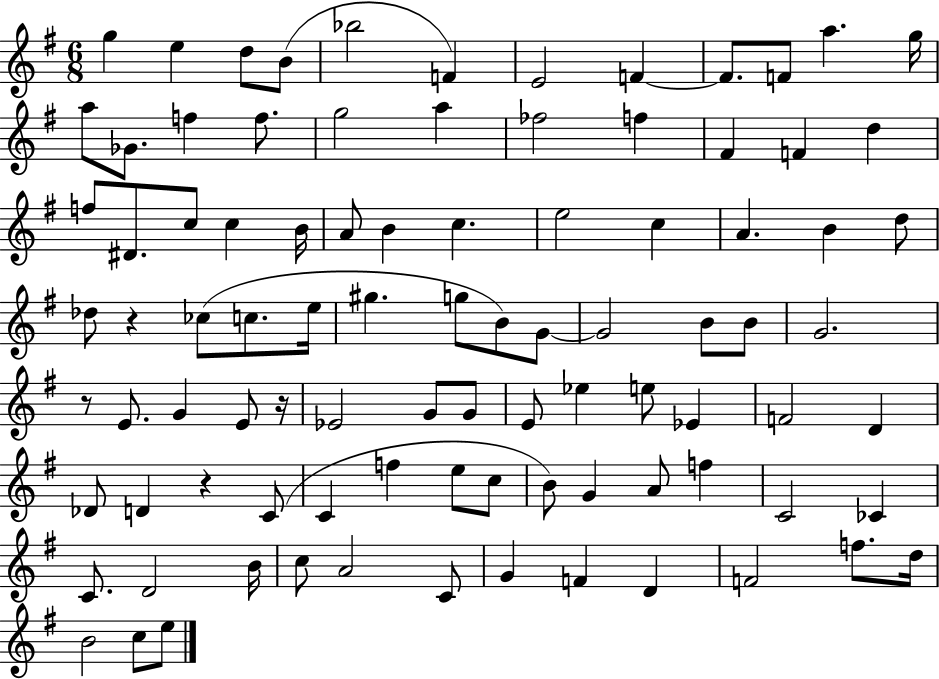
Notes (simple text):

G5/q E5/q D5/e B4/e Bb5/h F4/q E4/h F4/q F4/e. F4/e A5/q. G5/s A5/e Gb4/e. F5/q F5/e. G5/h A5/q Fb5/h F5/q F#4/q F4/q D5/q F5/e D#4/e. C5/e C5/q B4/s A4/e B4/q C5/q. E5/h C5/q A4/q. B4/q D5/e Db5/e R/q Cb5/e C5/e. E5/s G#5/q. G5/e B4/e G4/e G4/h B4/e B4/e G4/h. R/e E4/e. G4/q E4/e R/s Eb4/h G4/e G4/e E4/e Eb5/q E5/e Eb4/q F4/h D4/q Db4/e D4/q R/q C4/e C4/q F5/q E5/e C5/e B4/e G4/q A4/e F5/q C4/h Cb4/q C4/e. D4/h B4/s C5/e A4/h C4/e G4/q F4/q D4/q F4/h F5/e. D5/s B4/h C5/e E5/e